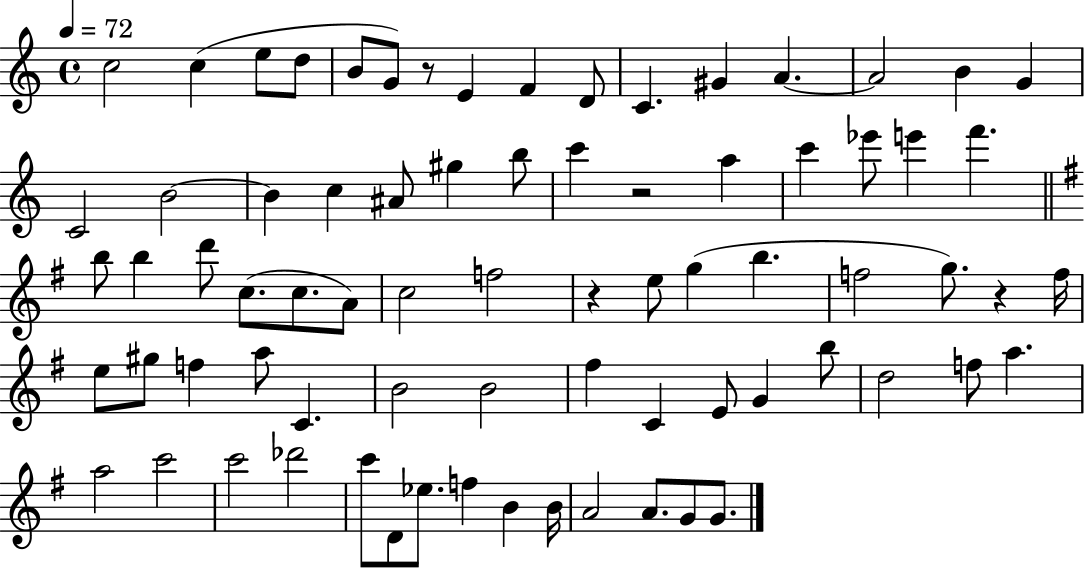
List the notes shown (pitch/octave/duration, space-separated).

C5/h C5/q E5/e D5/e B4/e G4/e R/e E4/q F4/q D4/e C4/q. G#4/q A4/q. A4/h B4/q G4/q C4/h B4/h B4/q C5/q A#4/e G#5/q B5/e C6/q R/h A5/q C6/q Eb6/e E6/q F6/q. B5/e B5/q D6/e C5/e. C5/e. A4/e C5/h F5/h R/q E5/e G5/q B5/q. F5/h G5/e. R/q F5/s E5/e G#5/e F5/q A5/e C4/q. B4/h B4/h F#5/q C4/q E4/e G4/q B5/e D5/h F5/e A5/q. A5/h C6/h C6/h Db6/h C6/e D4/e Eb5/e. F5/q B4/q B4/s A4/h A4/e. G4/e G4/e.